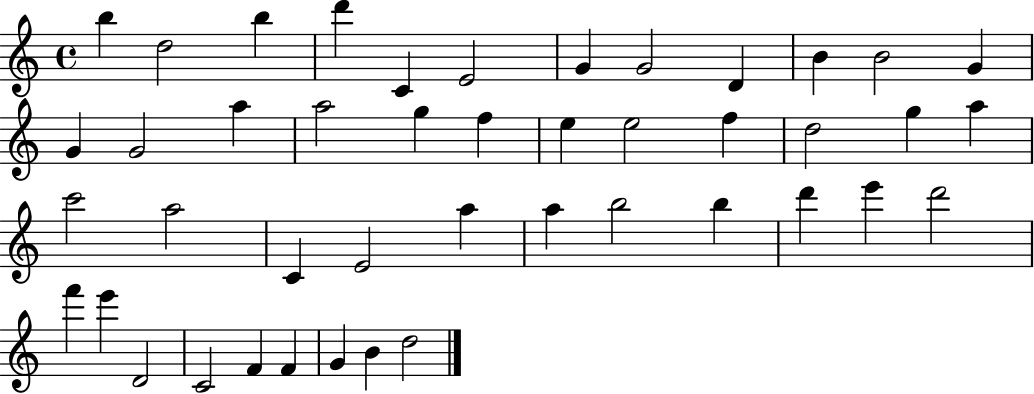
{
  \clef treble
  \time 4/4
  \defaultTimeSignature
  \key c \major
  b''4 d''2 b''4 | d'''4 c'4 e'2 | g'4 g'2 d'4 | b'4 b'2 g'4 | \break g'4 g'2 a''4 | a''2 g''4 f''4 | e''4 e''2 f''4 | d''2 g''4 a''4 | \break c'''2 a''2 | c'4 e'2 a''4 | a''4 b''2 b''4 | d'''4 e'''4 d'''2 | \break f'''4 e'''4 d'2 | c'2 f'4 f'4 | g'4 b'4 d''2 | \bar "|."
}